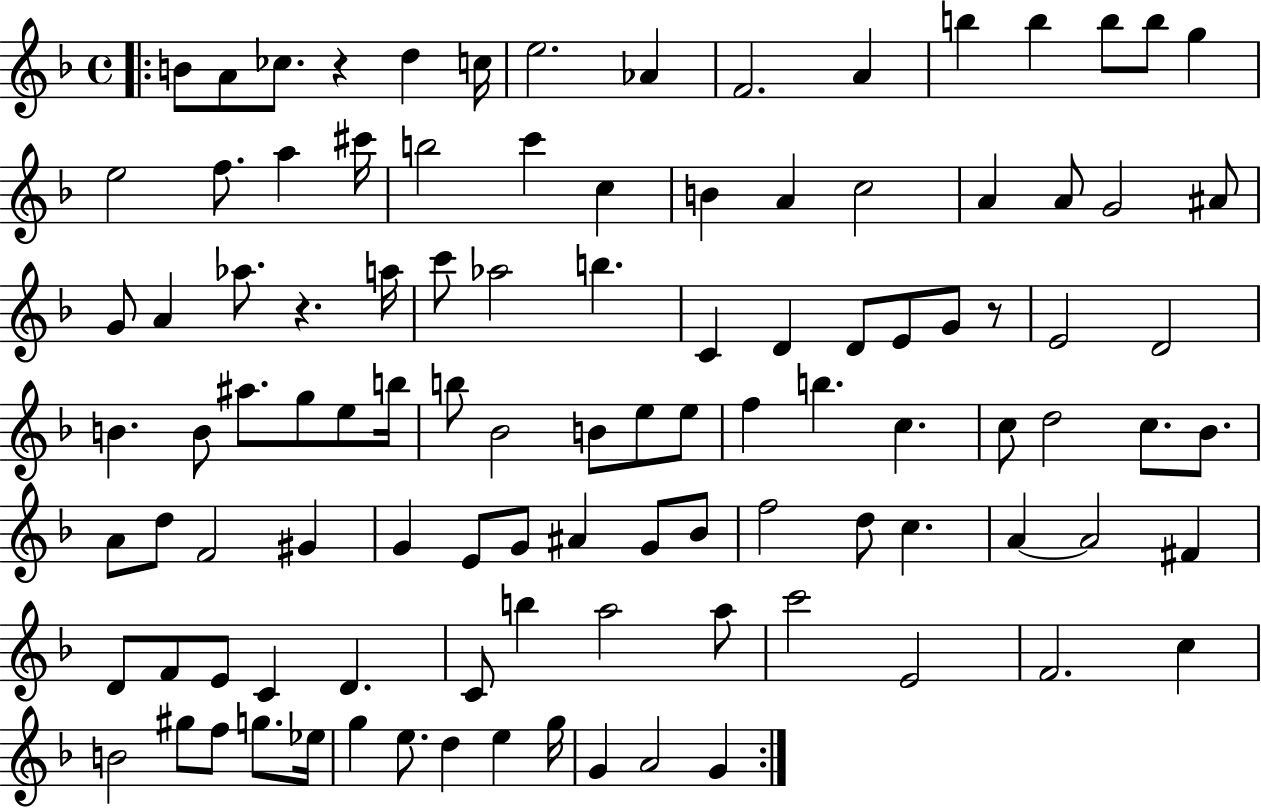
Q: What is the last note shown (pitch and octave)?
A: G4